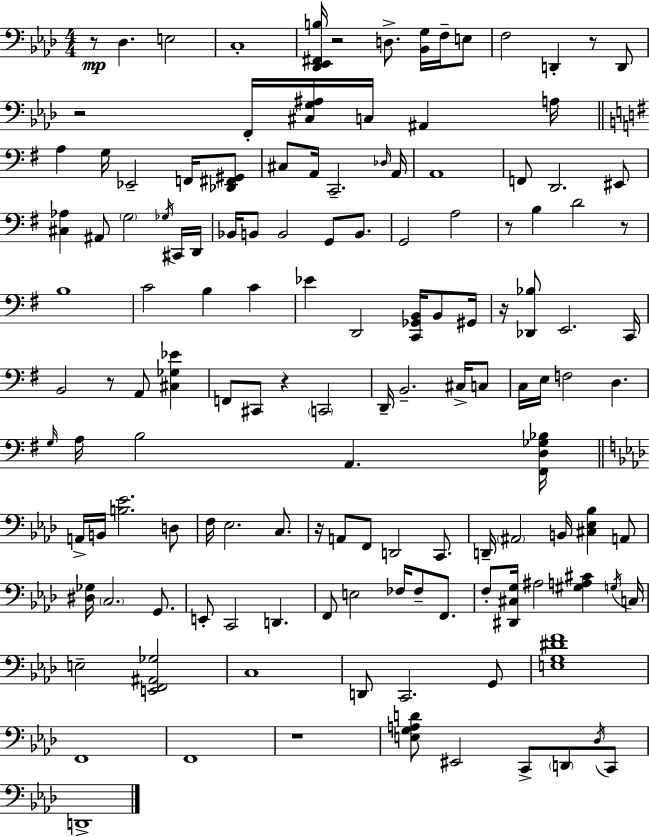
X:1
T:
M:4/4
L:1/8
K:Fm clef=bass
!mp!z D,3 =E,4 | .C,8 | [D,,E,,^F,,=B,]/2 z4 !accent!=D,3/2 [_B,,G,]/2 !tenuto!=F,/2 =E, | F,4 .=D,,2 z =D,, |
z4 .F,,/2 [^C,G,^A,]/2 =C,/2 ^A,,2 =A,/2 ||
K:G clef=bass
A,2 G,/2 !tenuto!_E,,4 =F,,/2 [_D,,^F,,^G,,] | ^C, A,,/2 !tenuto!=C,,6 {_D,/2} A,,/2 | A,,8 | =F,, D,,6 ^E,, |
[^C,_A,]2 ^A,, G,4 {/_G,/2} ^C,,/2 D,,/2 | _B,,/2 =B,, =B,,4 G,, =B,,3/2 | G,,4 A,4 | z B,2 D4 z |
B,8 | C4 B,2 C2 | _E2 D,,4 [C,,_G,,B,,]/2 B,, ^G,,/2 | z/2 [_D,,_B,] E,,6 C,,/2 |
B,,4 z A,, [^C,_G,_E]2 | =F,, ^C,, z2 =C,,4 | !tenuto!D,,/2 !tenuto!B,,6 !accent!^C,/2 =C, | C,/2 E,/2 =F,4 D,3 |
{G,/2} A,/2 B,4 A,,3 [F,,D,_G,_B,]/2 ||
K:Ab clef=bass
!accent!=A,,/2 =B,,/2 [=B,E]6 =D, | F,/2 E,6 C,3/2 | z/2 =A,, F,, =D,,4 C,,3/2 | !tenuto!=D,,/2 ^A,,4 =B,,/2 [^C,E,_B,]2 =A,, |
[^D,_G,]/2 C,6 =G,,3/2 | .=E,, C,,4 =D,,3 | F,, =E,4 _F,/2 !tenuto!_F, =F,,3/2 | .F, [^D,,^C,G,]/2 ^A,4 [^G,=A,^C]2 {/=G,/2} =C,/2 |
!tenuto!=E,4 [=E,,F,,^A,,_G,]4 | C,8 | =D,, C,,6 G,, | [=E,G,^DF]8 |
F,,8 | F,,8 | z8 | [=E,G,=A,=D] ^E,,4 !accent!C,, =D,, {/_D,/2} C,, |
!accent!=D,,8 |]